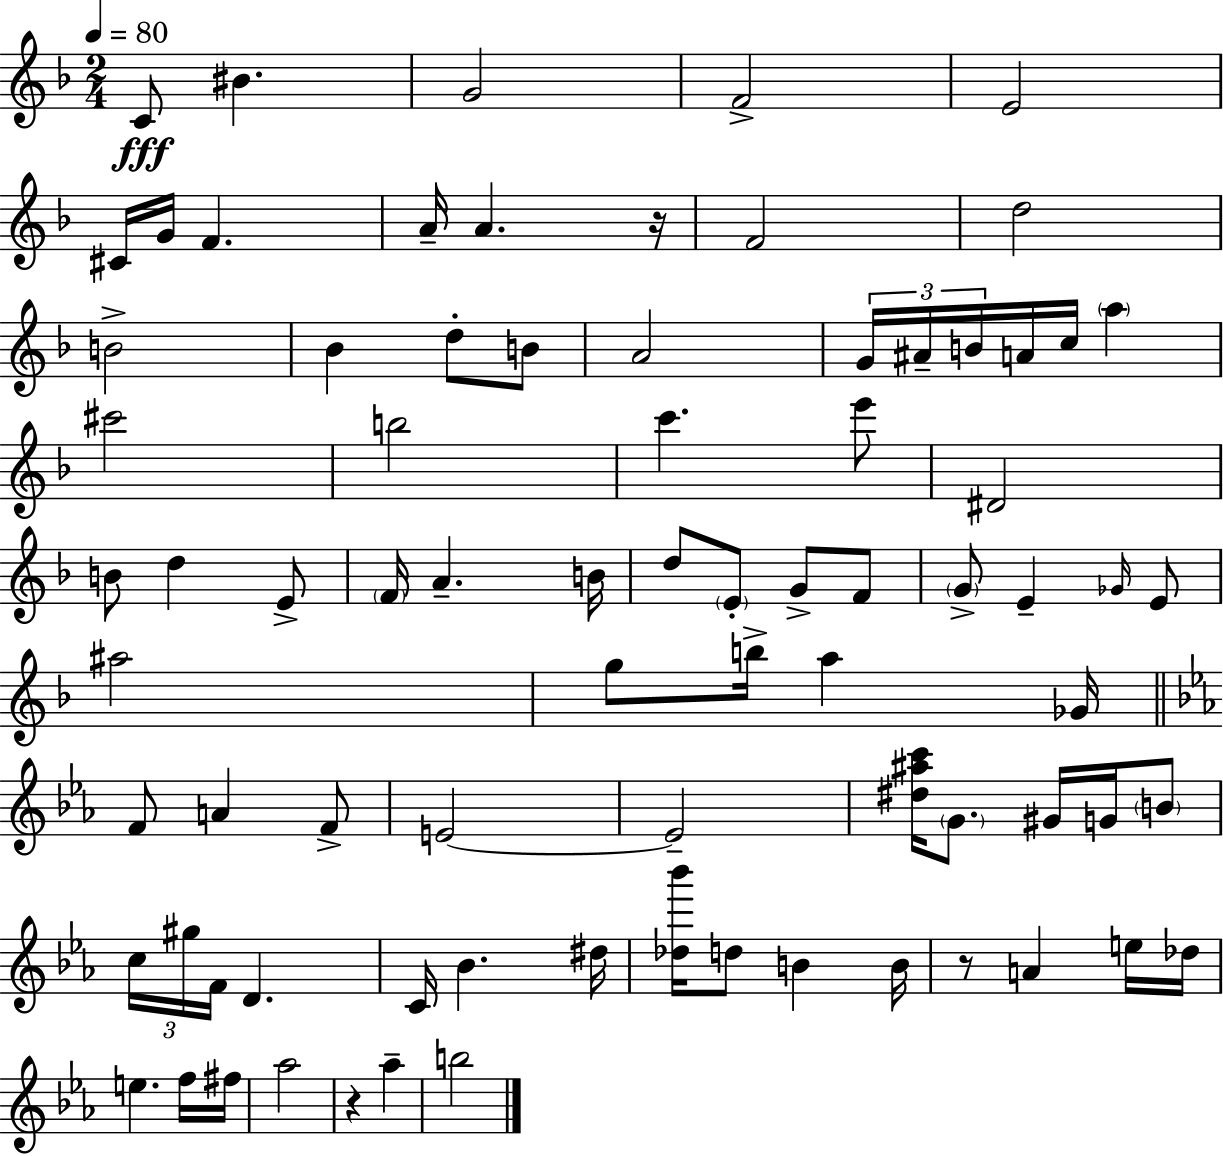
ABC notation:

X:1
T:
M:2/4
L:1/8
Q:1/4=80
K:F
!fff!C ^B3 | G4 | !accent!F4 | E4 |
^C/2 G/2 F3 | !tenuto!A/2 A3 z/2 | F4 | d4 |
!accent!=B4 | B2 .d =B | A4 | (3G/2 !tenuto!^A/2 =B/2 =A/2 c/2 =a2 |
^c'4 | =b4 | c'3 e' | ^D4 |
=B d2 !accent!E | F/2 !tenuto!A3 =B/2 | d .E !accent!G F | !accent!G !tenuto!E2 {_G/2} E |
^a4 | g !accent!=b/2 a2 _G/2 ||
K:Cm
F =A2 !accent!F | =E4- | !tenuto!=E4 | [^d^ac']/2 G3/2 ^G/2 =G/2 =B |
(3c/2 ^g/2 F/2 D3 | C/2 B3 ^d/2 | [_db']/2 =d =B2 =B/2 | z =A2 =e/2 _d/2 |
=e3 f/2 ^f/2 | a4 | z2 !tenuto!a2 | =b4 |]